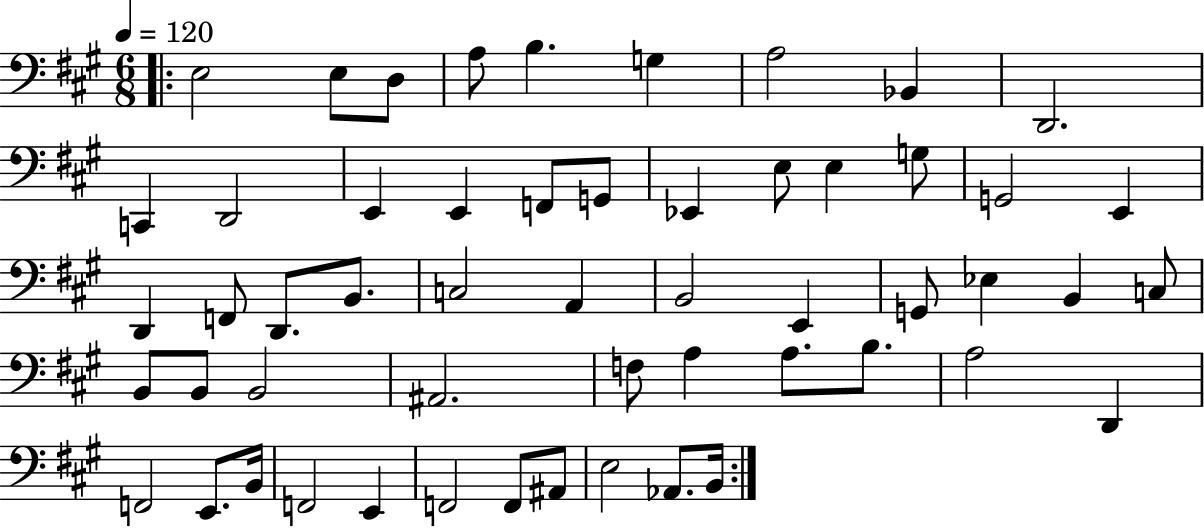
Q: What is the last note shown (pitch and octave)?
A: B2